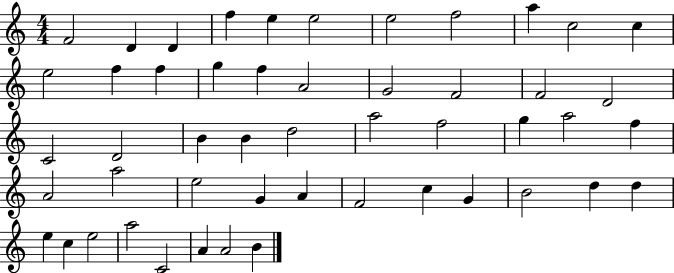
X:1
T:
M:4/4
L:1/8
K:C
F4 D2 D2 | f2 e2 e4 | e4 f4 | a2 c4 c2 |
e4 f2 f2 | g2 f2 A4 | G4 F4 | F4 D4 |
C4 D4 | B2 B2 d4 | a4 f4 | g2 a4 f2 |
A4 a4 | e4 G2 A2 | F4 c2 G2 | B4 d2 d2 |
e2 c2 e4 | a4 C4 | A2 A4 B2 |]